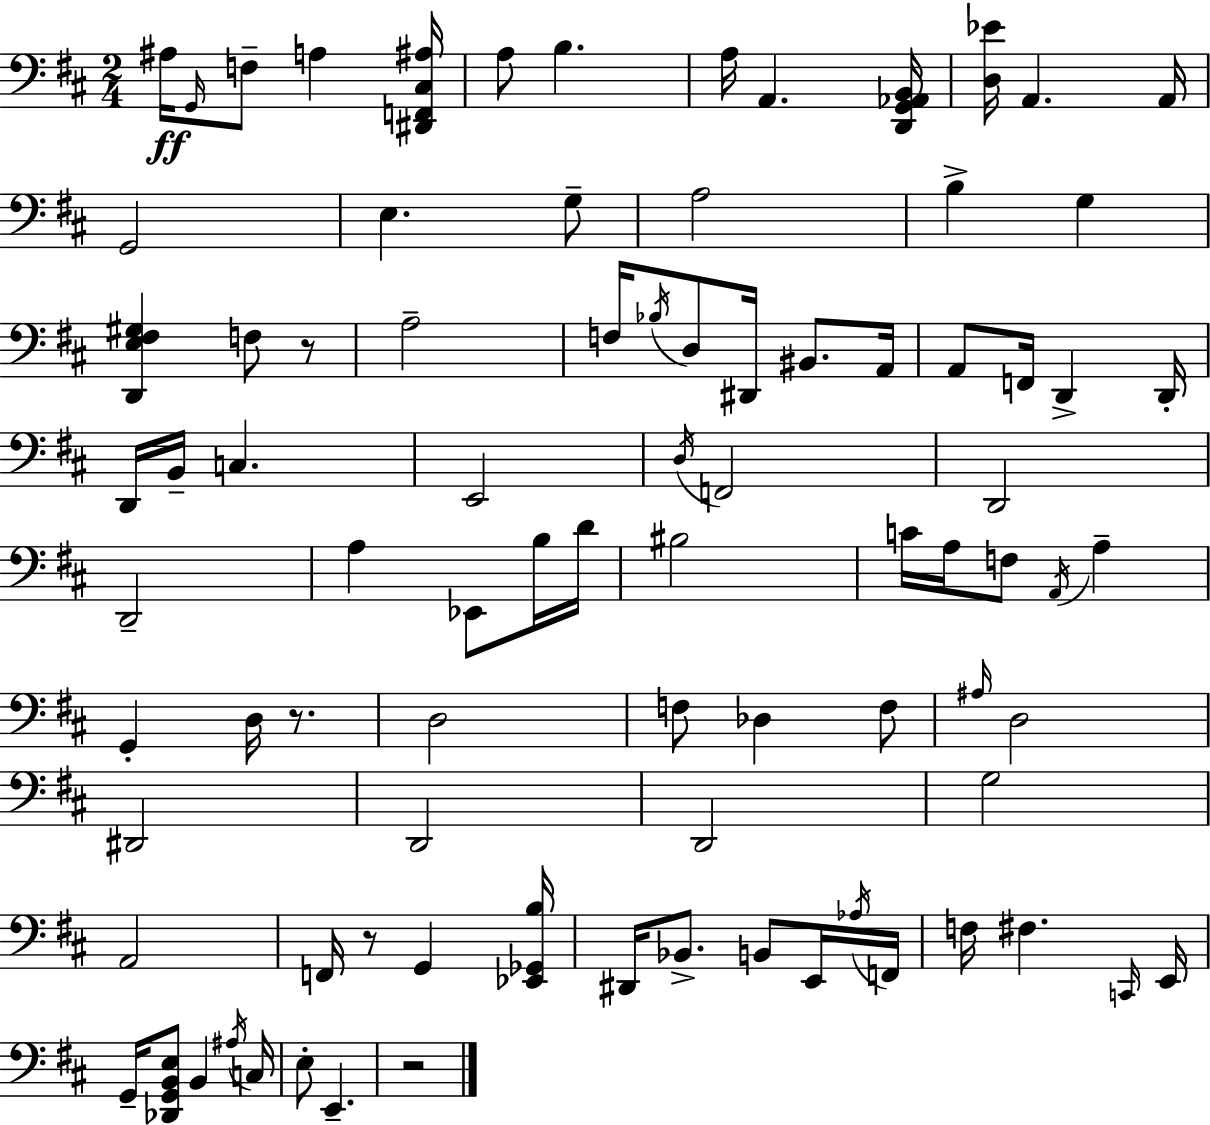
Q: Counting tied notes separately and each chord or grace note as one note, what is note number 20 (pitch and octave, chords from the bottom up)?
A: [D2,E3,F#3,G#3]